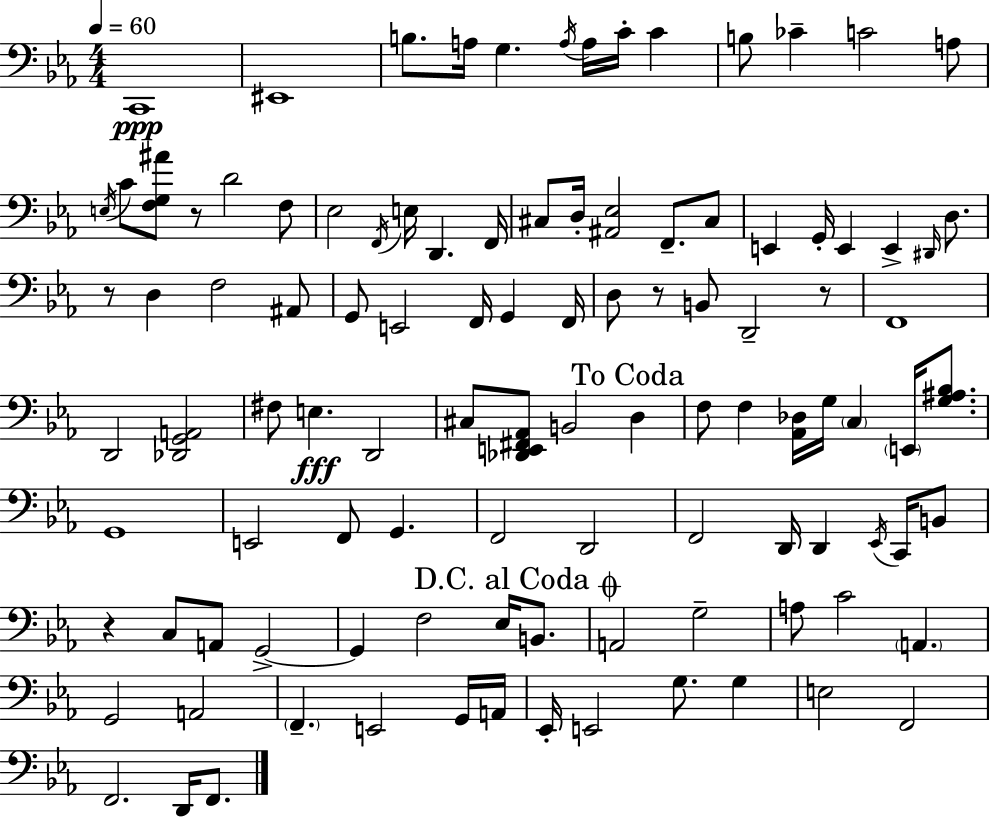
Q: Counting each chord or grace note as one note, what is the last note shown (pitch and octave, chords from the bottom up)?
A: F2